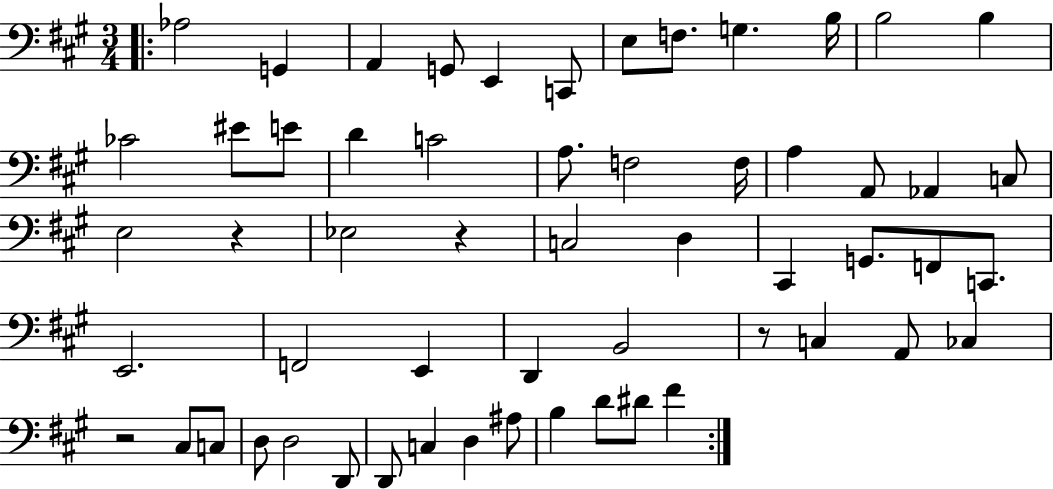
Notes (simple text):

Ab3/h G2/q A2/q G2/e E2/q C2/e E3/e F3/e. G3/q. B3/s B3/h B3/q Cb4/h E#4/e E4/e D4/q C4/h A3/e. F3/h F3/s A3/q A2/e Ab2/q C3/e E3/h R/q Eb3/h R/q C3/h D3/q C#2/q G2/e. F2/e C2/e. E2/h. F2/h E2/q D2/q B2/h R/e C3/q A2/e Cb3/q R/h C#3/e C3/e D3/e D3/h D2/e D2/e C3/q D3/q A#3/e B3/q D4/e D#4/e F#4/q